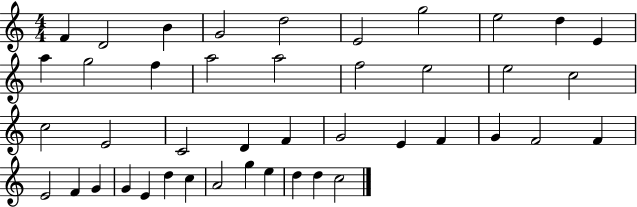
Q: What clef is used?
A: treble